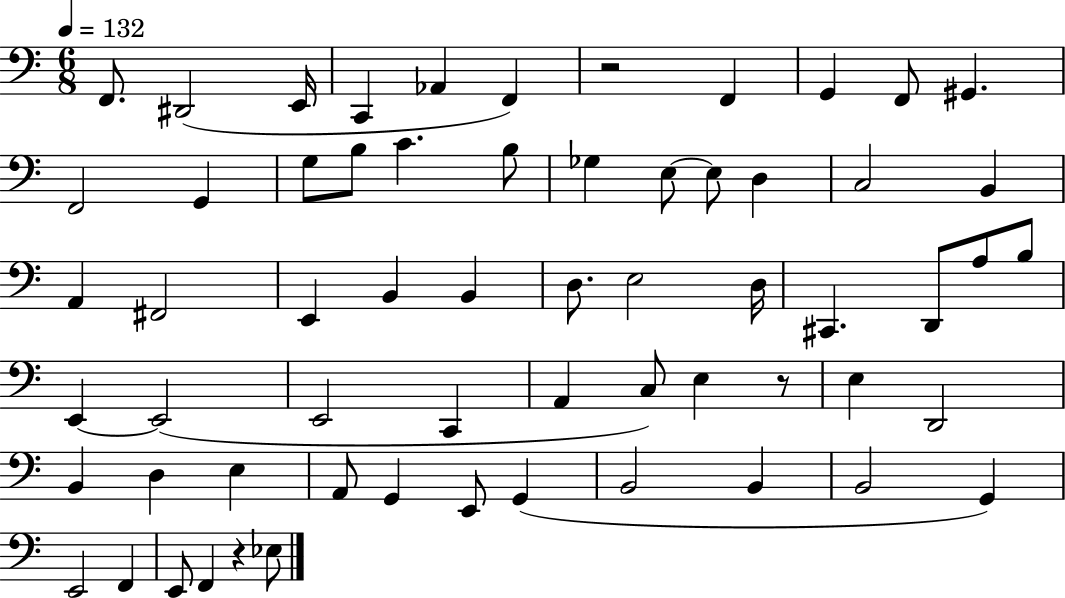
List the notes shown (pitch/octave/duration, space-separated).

F2/e. D#2/h E2/s C2/q Ab2/q F2/q R/h F2/q G2/q F2/e G#2/q. F2/h G2/q G3/e B3/e C4/q. B3/e Gb3/q E3/e E3/e D3/q C3/h B2/q A2/q F#2/h E2/q B2/q B2/q D3/e. E3/h D3/s C#2/q. D2/e A3/e B3/e E2/q E2/h E2/h C2/q A2/q C3/e E3/q R/e E3/q D2/h B2/q D3/q E3/q A2/e G2/q E2/e G2/q B2/h B2/q B2/h G2/q E2/h F2/q E2/e F2/q R/q Eb3/e